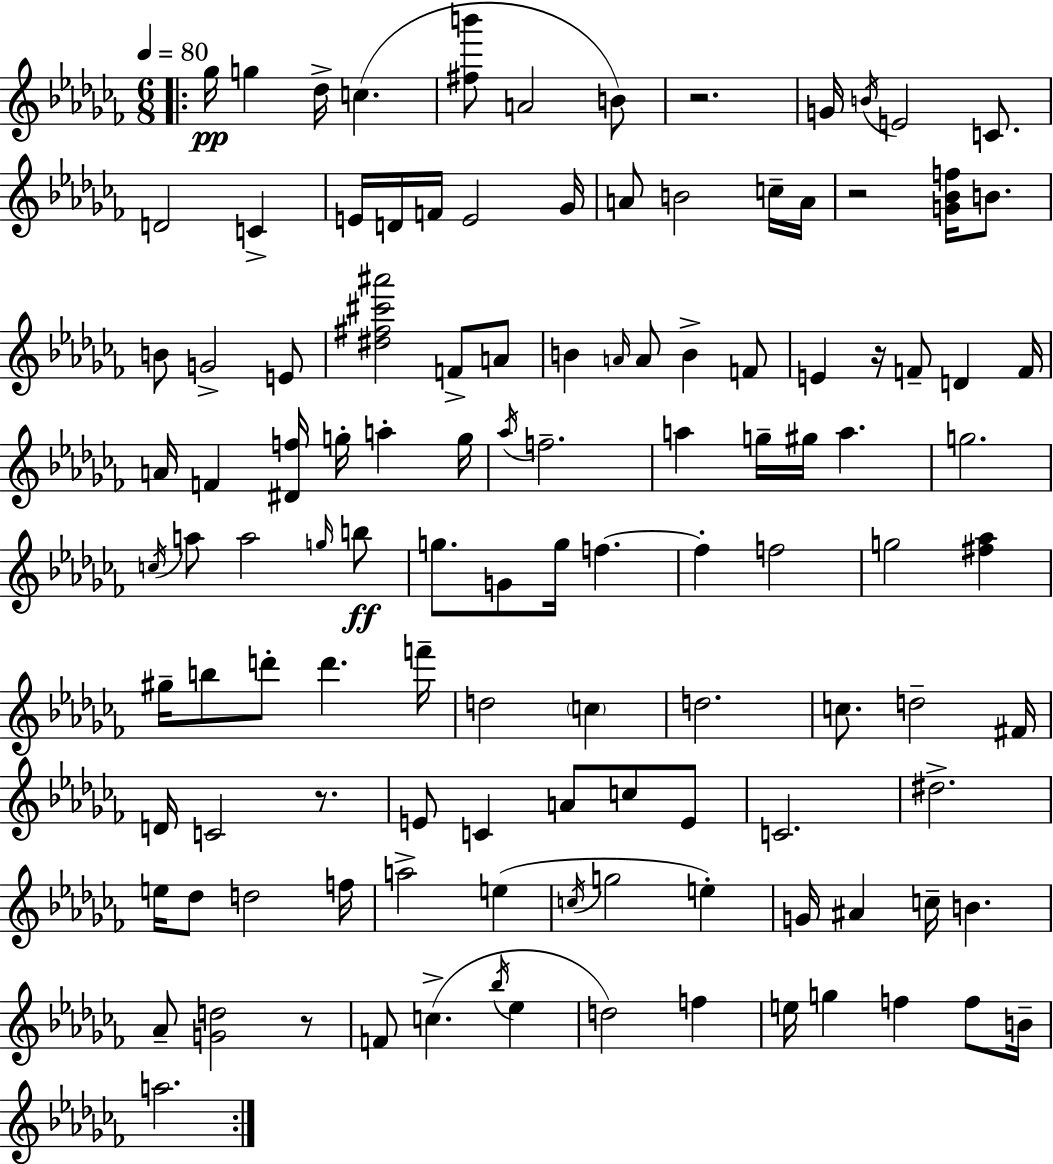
Gb5/s G5/q Db5/s C5/q. [F#5,B6]/e A4/h B4/e R/h. G4/s {B4/s} E4/h C4/e. D4/h C4/q E4/s D4/s F4/s E4/h Gb4/s A4/e B4/h C5/s A4/s R/h [G4,Bb4,F5]/s B4/e. B4/e G4/h E4/e [D#5,F#5,C#6,A#6]/h F4/e A4/e B4/q {A4/s} A4/e B4/q F4/e E4/q R/s F4/e D4/q F4/s A4/s F4/q [D#4,F5]/s G5/s A5/q G5/s {Ab5/s} F5/h. A5/q G5/s G#5/s A5/q. G5/h. {C5/s} A5/e A5/h {G5/s} B5/e G5/e. G4/e G5/s F5/q. F5/q F5/h G5/h [F#5,Ab5]/q G#5/s B5/e D6/e D6/q. F6/s D5/h C5/q D5/h. C5/e. D5/h F#4/s D4/s C4/h R/e. E4/e C4/q A4/e C5/e E4/e C4/h. D#5/h. E5/s Db5/e D5/h F5/s A5/h E5/q {C5/s} G5/h E5/q G4/s A#4/q C5/s B4/q. Ab4/e [G4,D5]/h R/e F4/e C5/q. {Bb5/s} Eb5/q D5/h F5/q E5/s G5/q F5/q F5/e B4/s A5/h.